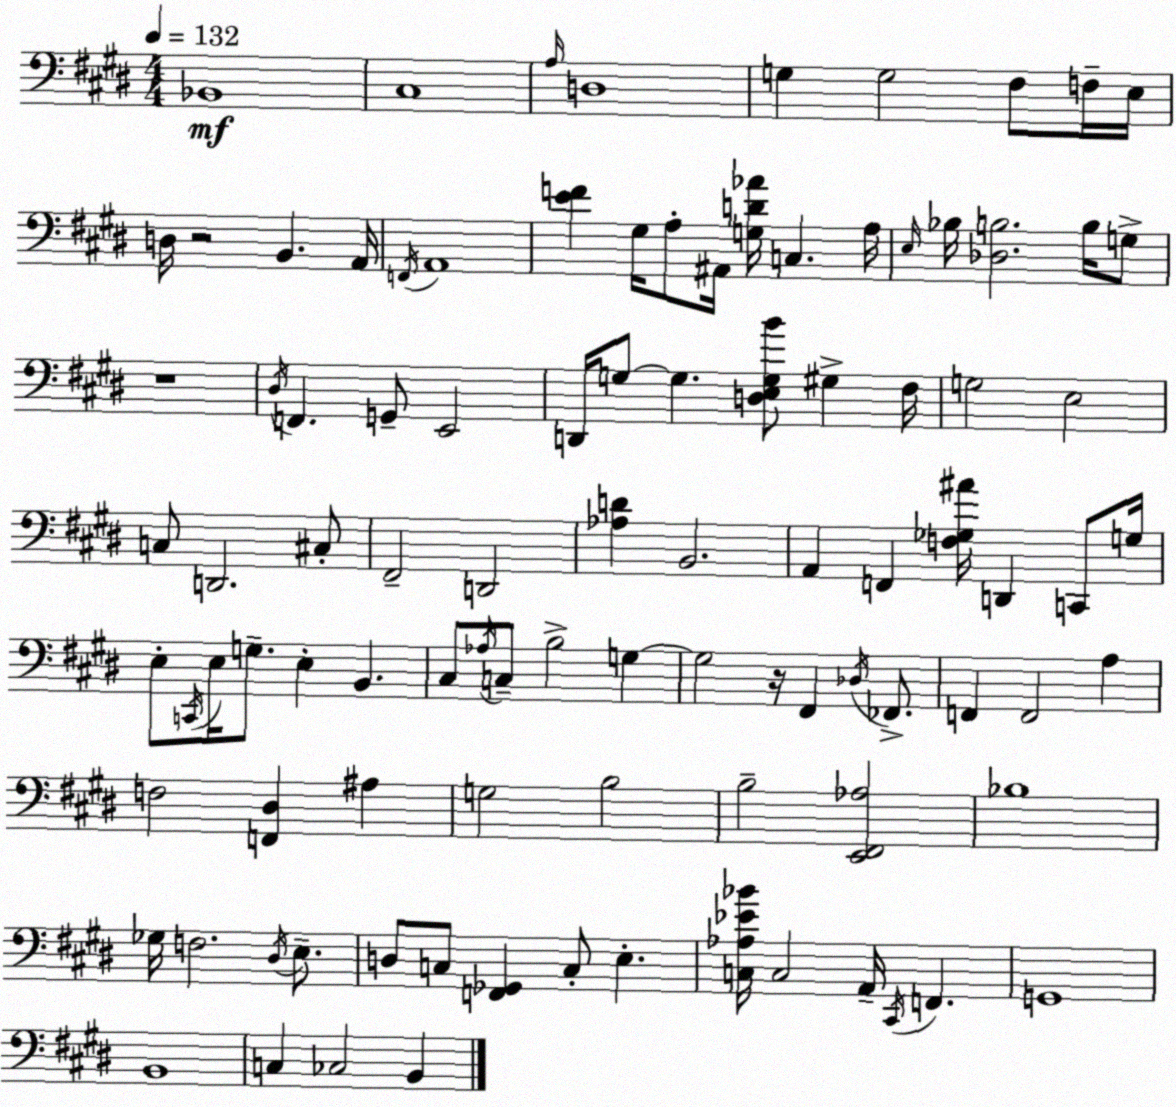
X:1
T:
M:4/4
L:1/8
Q:1/4=132
K:E clef=bass
!mf!_B,,8 | C,8 | {A,/2} =D,8 | =G,2 =G,4 F, !tenuto!=F,/2 E,/2 |
=D,/2 z4 B,,3 A,,/2 | {/=F,,/2} A,,8 | [E=F]2 G,/2 .A, ^A,,/2 [=G,=D_A]/2 =C,3 =A,/2 | {E,/2} _B,/2 [_D,=B,]6 =B,/2 !accent!=G, |
z8 | {/D,/2} =F,,3 !tenuto!=G,, E,,4 | =D,,/2 =G,- =G,3 [=D,E,=G,B] !accent!^G,2 F,/2 | =G,4 E,4 |
=C, =D,,6 .^C, | !tenuto!F,,4 =D,,4 | [_A,=D]2 B,,6 | A,,2 =F,,2 [=F,_G,^A]/2 =D,,2 =C,, =G,/2 |
.E, {/=C,,/2} E,/2 !tenuto!=G,3/2 .E,2 B,,3 | C, {/_A,/2} !tenuto!=C, !accent!B,4 =G,2- | =G,4 z/2 F,,2 {/_D,/2} !accent!_F,,3/2 | =F,,2 =F,,4 A,2 |
=F,4 [=F,,D,]2 ^A,2 | =G,4 B,4 | !tenuto!B,4 [E,,F,,_A,]4 | _B,8 |
_G,/2 =F,6 {/D,/2} !tenuto!E,3/2 | =D, =C, [=F,,_G,,]2 .=C, .E,3 | [=C,_A,_E_B]/2 =C,4 !tenuto!=A,,/2 {/^C,,/2} =F,,3 | =G,,8 |
B,,8 | =C,2 _C,4 B,,2 |]